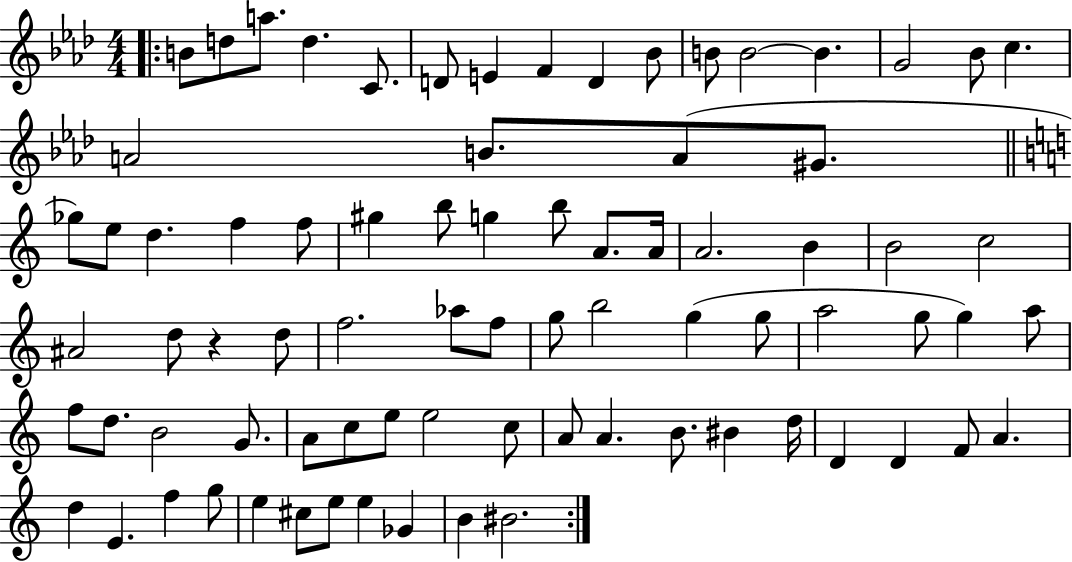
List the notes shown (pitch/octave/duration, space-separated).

B4/e D5/e A5/e. D5/q. C4/e. D4/e E4/q F4/q D4/q Bb4/e B4/e B4/h B4/q. G4/h Bb4/e C5/q. A4/h B4/e. A4/e G#4/e. Gb5/e E5/e D5/q. F5/q F5/e G#5/q B5/e G5/q B5/e A4/e. A4/s A4/h. B4/q B4/h C5/h A#4/h D5/e R/q D5/e F5/h. Ab5/e F5/e G5/e B5/h G5/q G5/e A5/h G5/e G5/q A5/e F5/e D5/e. B4/h G4/e. A4/e C5/e E5/e E5/h C5/e A4/e A4/q. B4/e. B#4/q D5/s D4/q D4/q F4/e A4/q. D5/q E4/q. F5/q G5/e E5/q C#5/e E5/e E5/q Gb4/q B4/q B#4/h.